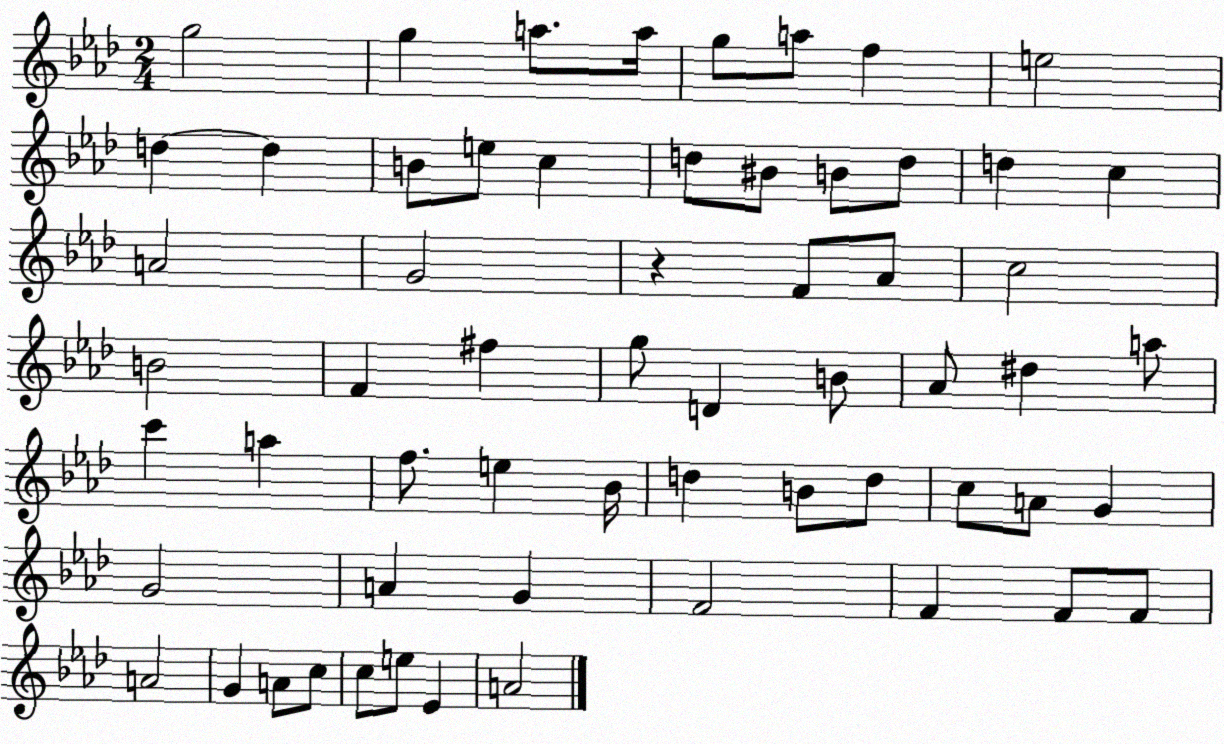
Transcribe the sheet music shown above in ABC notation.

X:1
T:
M:2/4
L:1/8
K:Ab
g4 | g2 =a3/2 =a/2 | g =a f2 | =e4 |
=d2- =d2 | =B =e c2 | =d ^B =B =d | =d2 c2 |
=A4 | G4 | z2 F A | c4 |
=B4 | F2 ^f2 | g =D2 =B | A ^d2 =a |
c'2 =a2 | f3/2 =e2 B/2 | =d2 =B =d | c =A G2 |
G4 | =A2 G2 | F4 | F2 F F |
=A4 | G2 =A c | c =e _E2 | =A4 |]